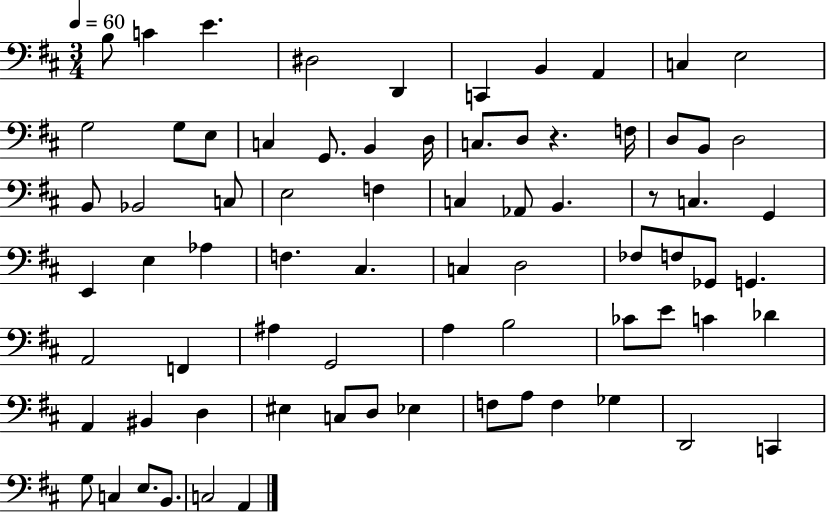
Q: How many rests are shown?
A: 2